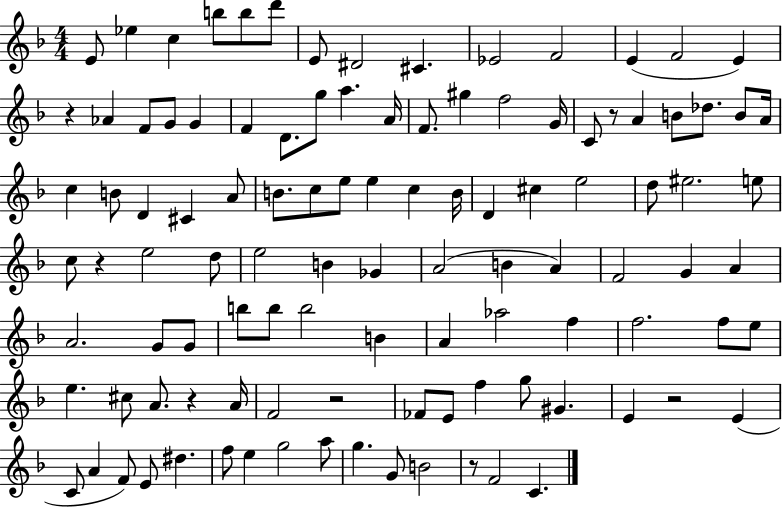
E4/e Eb5/q C5/q B5/e B5/e D6/e E4/e D#4/h C#4/q. Eb4/h F4/h E4/q F4/h E4/q R/q Ab4/q F4/e G4/e G4/q F4/q D4/e. G5/e A5/q. A4/s F4/e. G#5/q F5/h G4/s C4/e R/e A4/q B4/e Db5/e. B4/e A4/s C5/q B4/e D4/q C#4/q A4/e B4/e. C5/e E5/e E5/q C5/q B4/s D4/q C#5/q E5/h D5/e E#5/h. E5/e C5/e R/q E5/h D5/e E5/h B4/q Gb4/q A4/h B4/q A4/q F4/h G4/q A4/q A4/h. G4/e G4/e B5/e B5/e B5/h B4/q A4/q Ab5/h F5/q F5/h. F5/e E5/e E5/q. C#5/e A4/e. R/q A4/s F4/h R/h Fb4/e E4/e F5/q G5/e G#4/q. E4/q R/h E4/q C4/e A4/q F4/e E4/e D#5/q. F5/e E5/q G5/h A5/e G5/q. G4/e B4/h R/e F4/h C4/q.